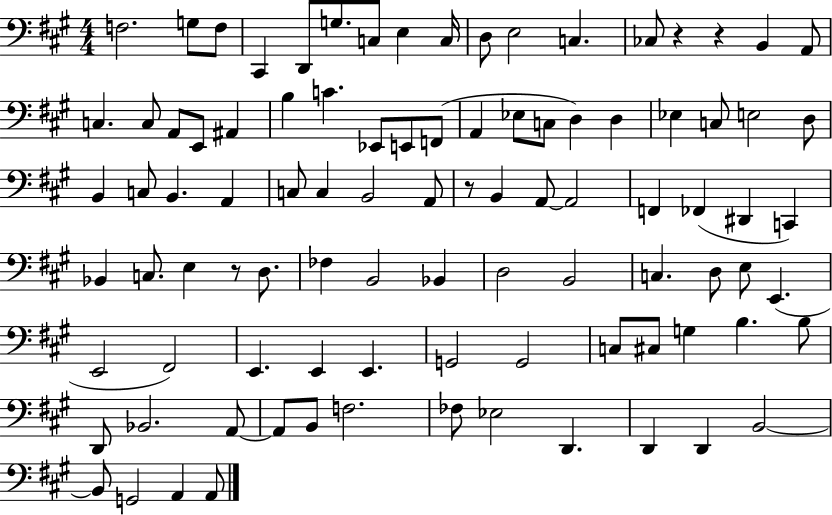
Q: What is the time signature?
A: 4/4